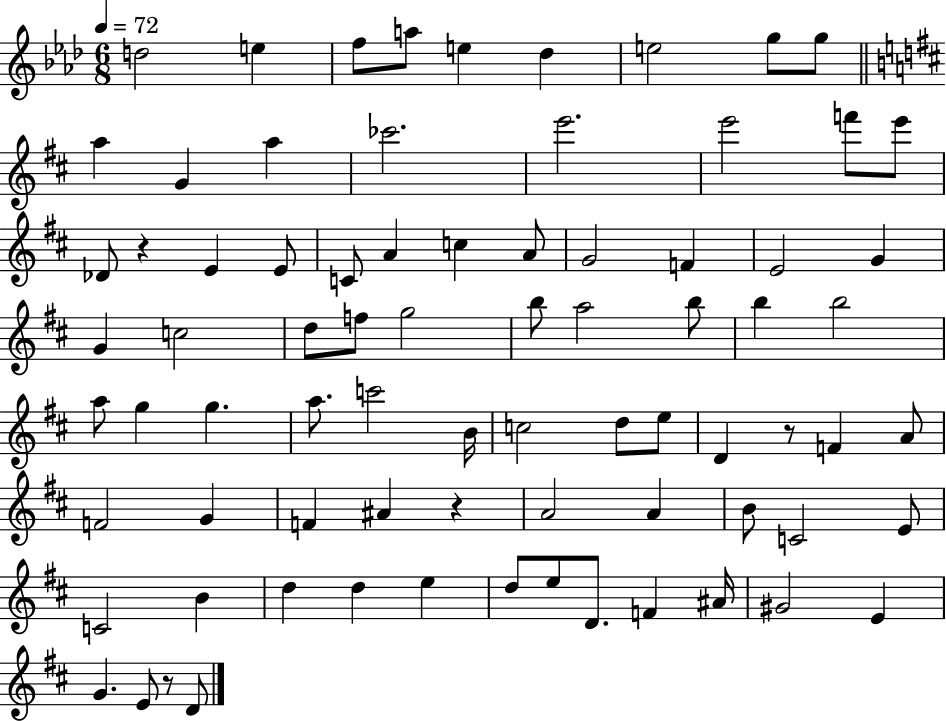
{
  \clef treble
  \numericTimeSignature
  \time 6/8
  \key aes \major
  \tempo 4 = 72
  d''2 e''4 | f''8 a''8 e''4 des''4 | e''2 g''8 g''8 | \bar "||" \break \key b \minor a''4 g'4 a''4 | ces'''2. | e'''2. | e'''2 f'''8 e'''8 | \break des'8 r4 e'4 e'8 | c'8 a'4 c''4 a'8 | g'2 f'4 | e'2 g'4 | \break g'4 c''2 | d''8 f''8 g''2 | b''8 a''2 b''8 | b''4 b''2 | \break a''8 g''4 g''4. | a''8. c'''2 b'16 | c''2 d''8 e''8 | d'4 r8 f'4 a'8 | \break f'2 g'4 | f'4 ais'4 r4 | a'2 a'4 | b'8 c'2 e'8 | \break c'2 b'4 | d''4 d''4 e''4 | d''8 e''8 d'8. f'4 ais'16 | gis'2 e'4 | \break g'4. e'8 r8 d'8 | \bar "|."
}